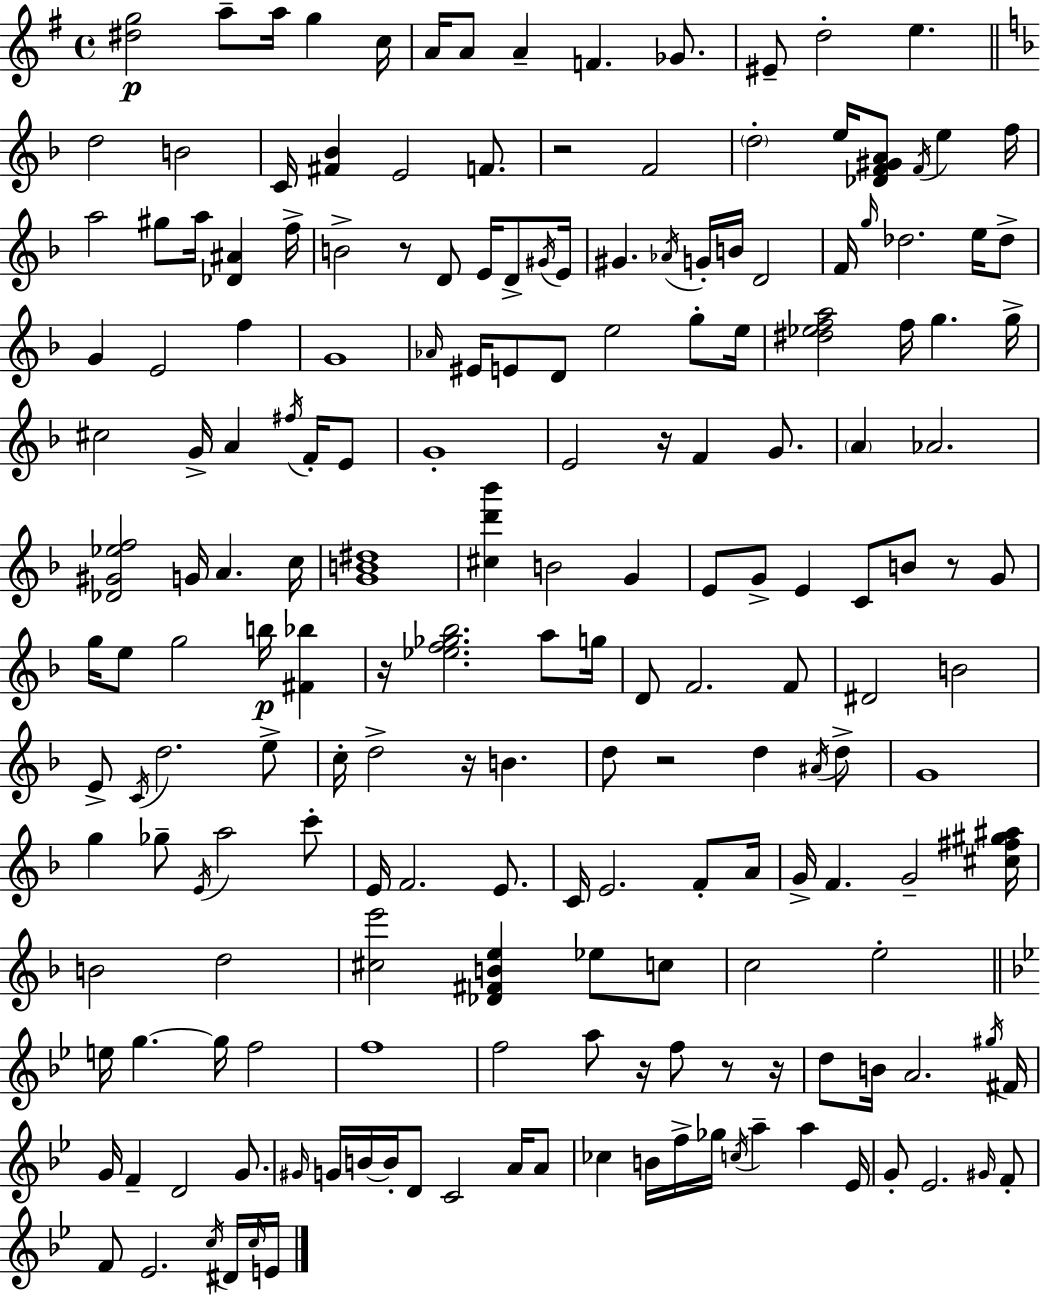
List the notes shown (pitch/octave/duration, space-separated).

[D#5,G5]/h A5/e A5/s G5/q C5/s A4/s A4/e A4/q F4/q. Gb4/e. E#4/e D5/h E5/q. D5/h B4/h C4/s [F#4,Bb4]/q E4/h F4/e. R/h F4/h D5/h E5/s [Db4,F4,G#4,A4]/e {F4/s} E5/q F5/s A5/h G#5/e A5/s [Db4,A#4]/q F5/s B4/h R/e D4/e E4/s D4/e {G#4/s} E4/s G#4/q. {Ab4/s} G4/s B4/s D4/h F4/s {G5/s} Db5/h. E5/s Db5/e G4/q E4/h F5/q G4/w {Ab4/s} E#4/s E4/e D4/e E5/h G5/e E5/s [D#5,Eb5,F5,A5]/h F5/s G5/q. G5/s C#5/h G4/s A4/q {F#5/s} F4/s E4/e G4/w E4/h R/s F4/q G4/e. A4/q Ab4/h. [Db4,G#4,Eb5,F5]/h G4/s A4/q. C5/s [G4,B4,D#5]/w [C#5,D6,Bb6]/q B4/h G4/q E4/e G4/e E4/q C4/e B4/e R/e G4/e G5/s E5/e G5/h B5/s [F#4,Bb5]/q R/s [Eb5,F5,Gb5,Bb5]/h. A5/e G5/s D4/e F4/h. F4/e D#4/h B4/h E4/e {C4/s} D5/h. E5/e C5/s D5/h R/s B4/q. D5/e R/h D5/q {A#4/s} D5/e G4/w G5/q Gb5/e {E4/s} A5/h C6/e E4/s F4/h. E4/e. C4/s E4/h. F4/e A4/s G4/s F4/q. G4/h [C#5,F#5,G#5,A#5]/s B4/h D5/h [C#5,E6]/h [Db4,F#4,B4,E5]/q Eb5/e C5/e C5/h E5/h E5/s G5/q. G5/s F5/h F5/w F5/h A5/e R/s F5/e R/e R/s D5/e B4/s A4/h. {G#5/s} F#4/s G4/s F4/q D4/h G4/e. {G#4/s} G4/s B4/s B4/s D4/e C4/h A4/s A4/e Cb5/q B4/s F5/s Gb5/s {C5/s} A5/q A5/q Eb4/s G4/e Eb4/h. {G#4/s} F4/e F4/e Eb4/h. {C5/s} D#4/s {C5/s} E4/s